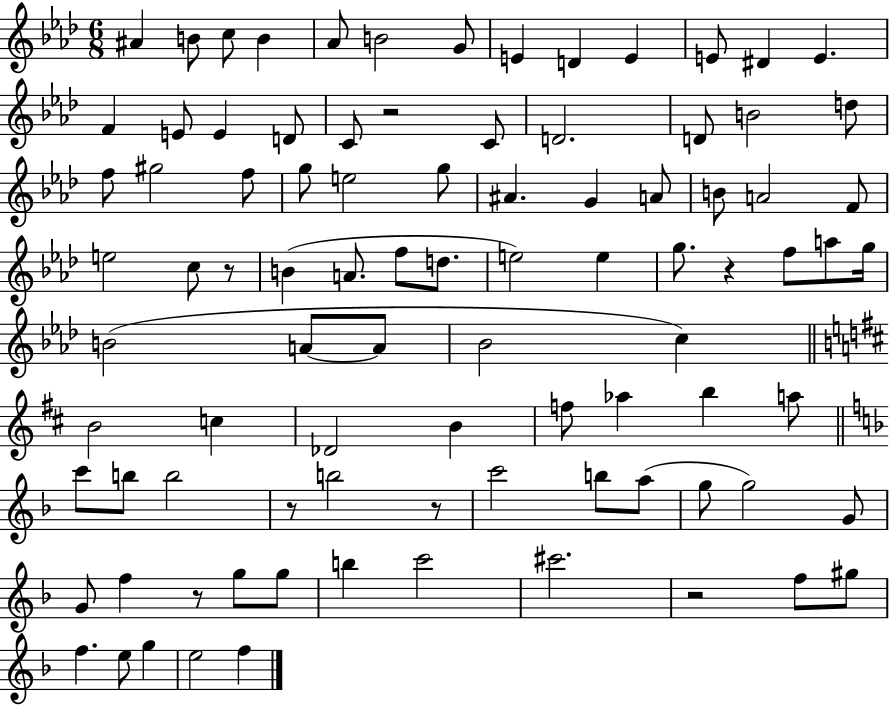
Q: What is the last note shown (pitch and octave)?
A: F5